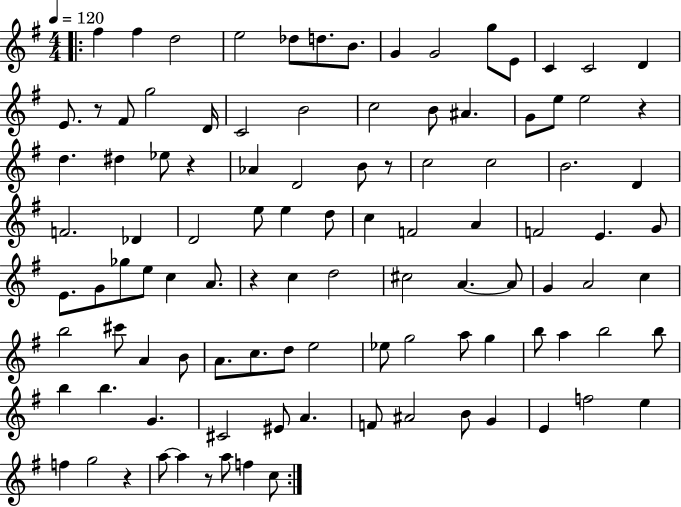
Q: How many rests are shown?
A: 7